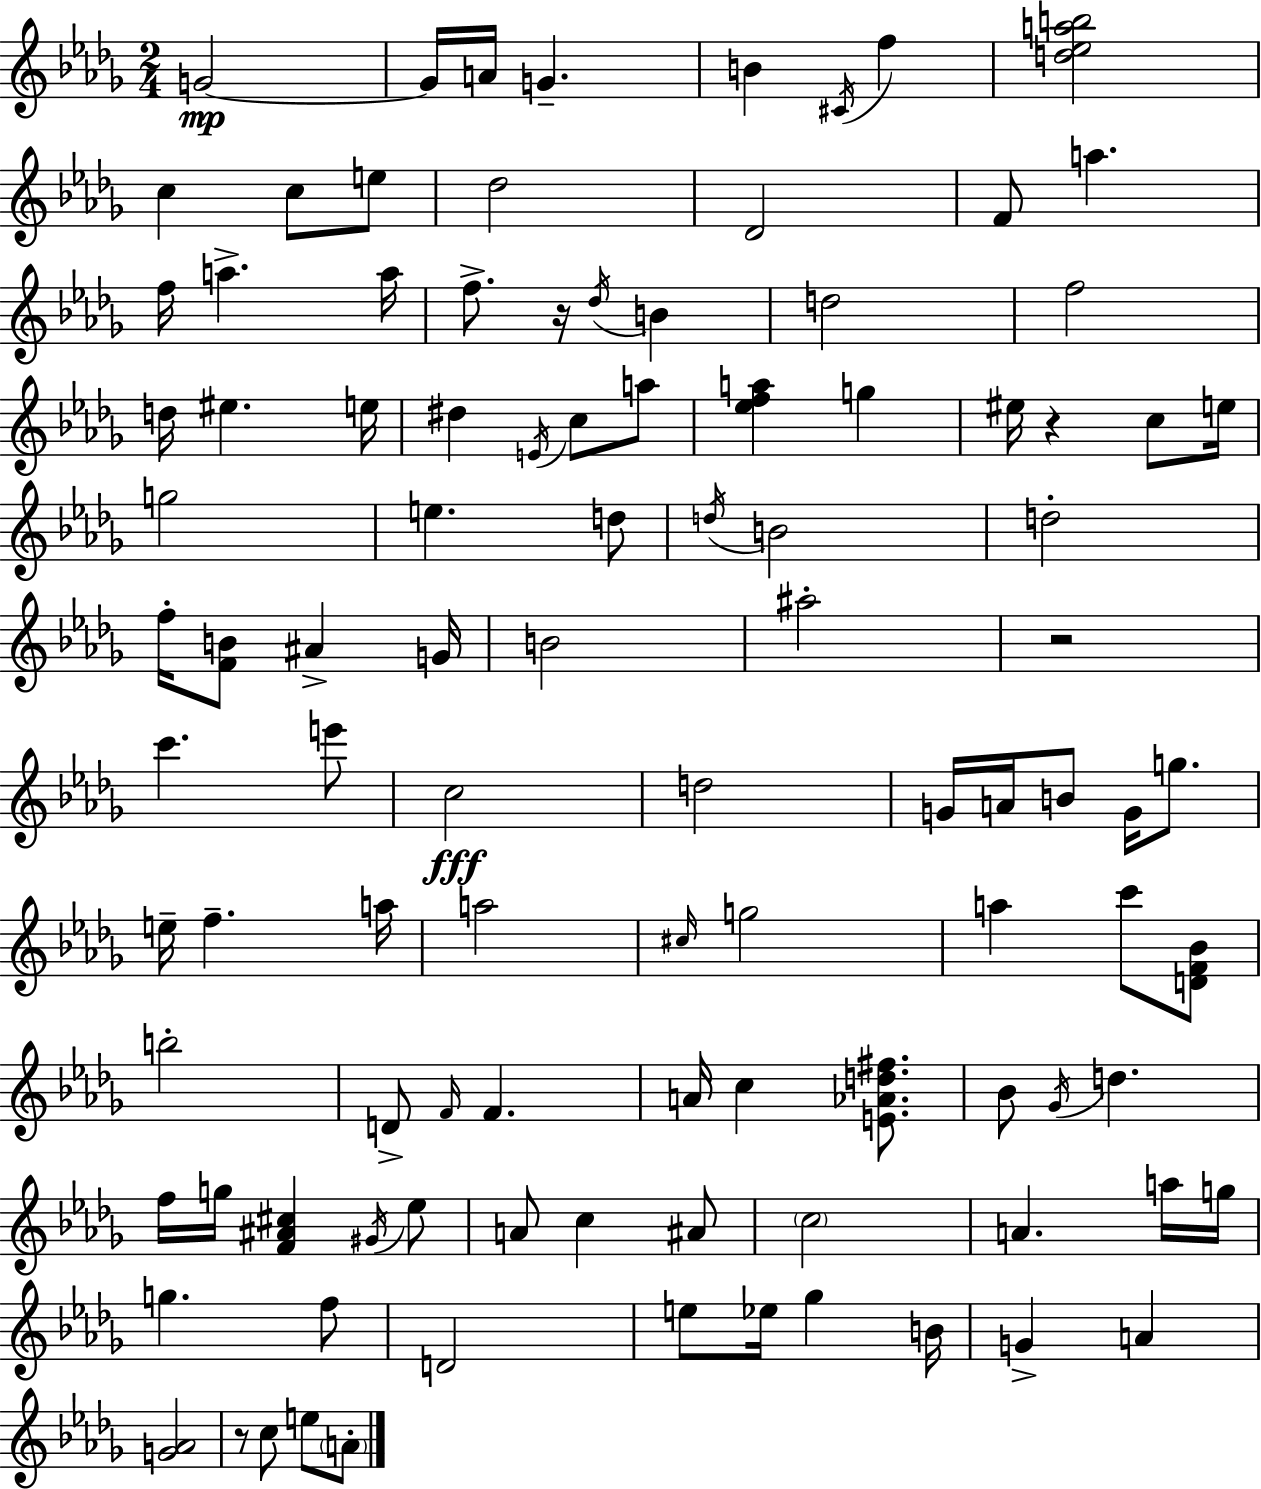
X:1
T:
M:2/4
L:1/8
K:Bbm
!mp!=G4- | =G/2 =A/2 !tenuto!=G3 | =B2 {/^C/2} f2 | [=de=a=b]4 |
c2 c =e | d4 | D4 | F =a3 |
f/2 !accent!=a3 =a/2 | !accent!f3/2 z/2 {/d/2} =B2 | =d4 | f4 |
=d/2 ^e3 =e/2 | ^d2 {/=E/2} c =a | [ef=a]2 =g2 | ^e/2 z2 c =e/2 |
=g4 | =e3 =d | {/=d/2} =B4 | .=d4 |
.f/2 [F=B] !accent!^A2 =G/2 | =B4 | .^a4 | z4 |
c'3 =e' | !fff!c4 | =d4 | =G/2 =A/2 =B =G/2 =g3/2 |
!tenuto!=e/2 !tenuto!f3 =a/2 | =a4 | {^c/2} =g4 | =a2 c' [=DFB] |
.=b4 | !accent!=D {F/2} F3 | =A/2 c2 [=E_A=d^f]3/2 | B {/G/2} =d3 |
f/2 =g/2 [F^A^c]2 {/^G/2} e | =A c2 ^A | c4 | =A3 =a/2 =g/2 |
=g3 f | =D4 | =e _e/2 g2 =B/2 | !accent!=G2 =A2 |
[=GA]4 | z c =e .=A |]